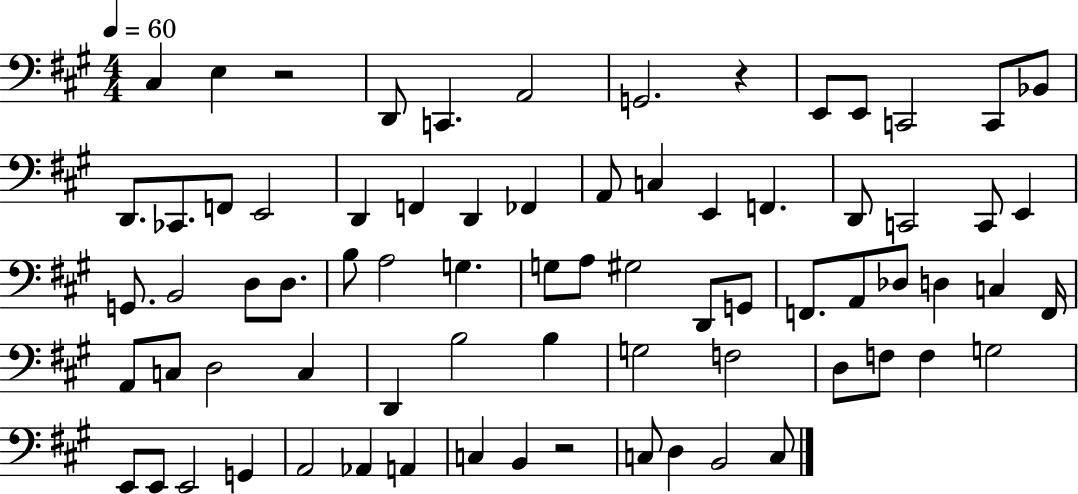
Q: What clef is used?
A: bass